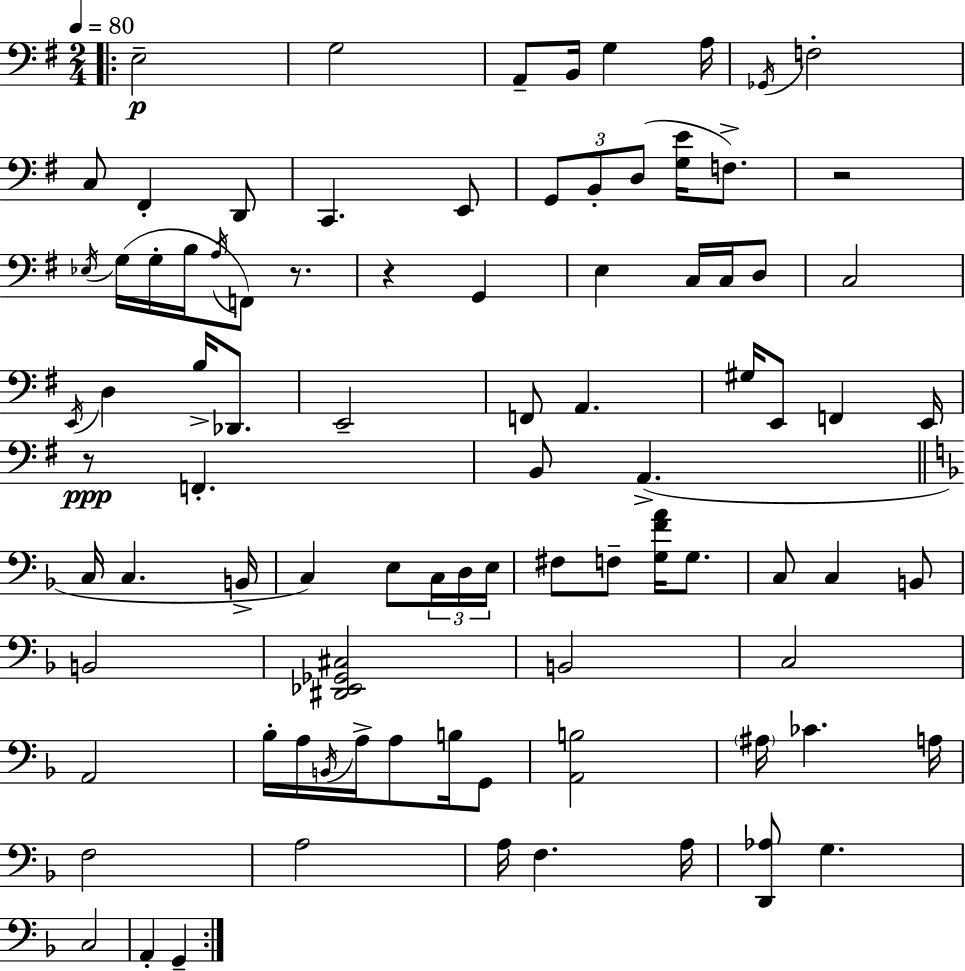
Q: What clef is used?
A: bass